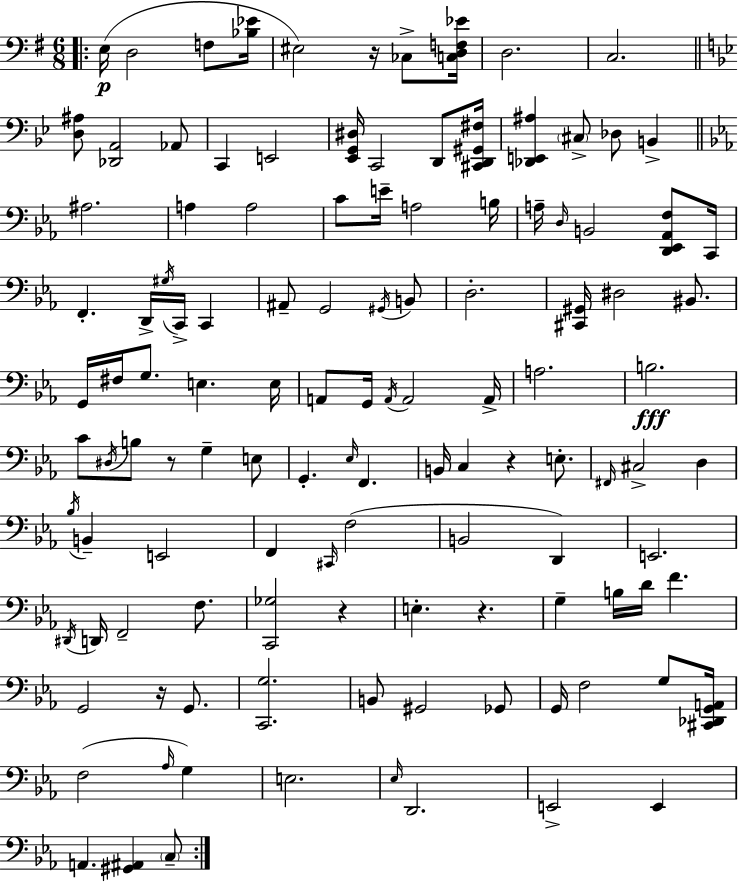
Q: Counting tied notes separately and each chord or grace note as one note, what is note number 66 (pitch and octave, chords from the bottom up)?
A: Eb3